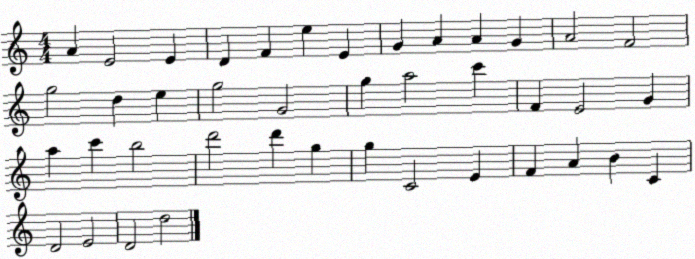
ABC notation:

X:1
T:
M:4/4
L:1/8
K:C
A2 E4 E2 | D2 F2 e2 E2 | G2 A2 A2 G2 | A4 F4 |
g4 d2 e2 | g4 G4 | g2 a4 c'2 | F2 E4 G2 |
a2 c'2 b4 | d'4 d'2 g2 | g2 C4 E2 | F2 A2 B2 C2 |
D4 E4 | D4 d4 |]